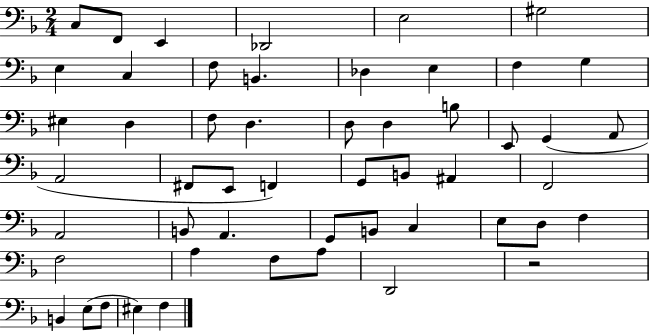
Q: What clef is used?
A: bass